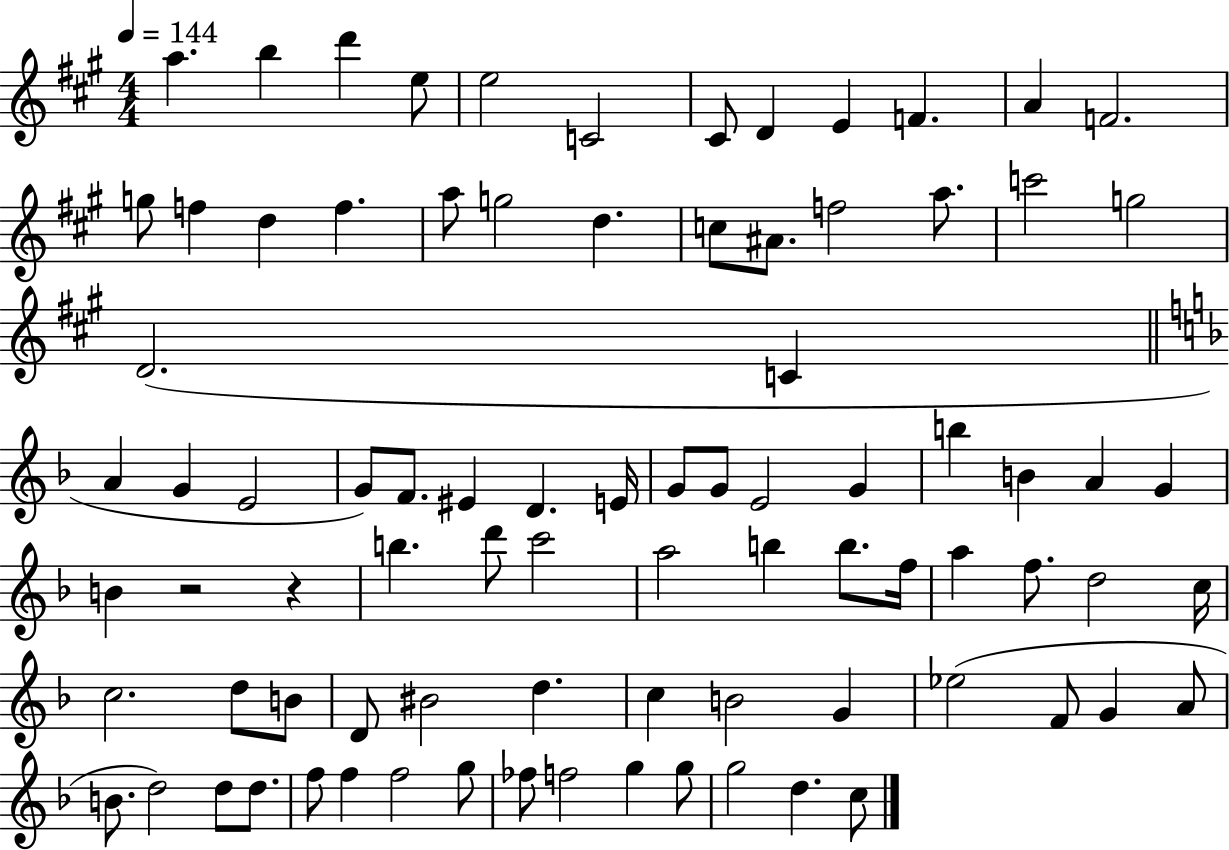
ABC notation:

X:1
T:
M:4/4
L:1/8
Q:1/4=144
K:A
a3 b2 d'2 e | e4 =C4 | C D2 E2 =F3 | A2 =F6 |
=g =f2 d2 =f3 | a =g4 d3 | =c ^A3/2 =f4 =a3/2 | =c'4 =g4 |
(D6 =C2 ||
K:Dm
A2 G2 E4 | G) F3/2 ^E2 D3 =E/2 | G G E4 G2 | =b2 =B2 A2 G2 |
=B2 z4 z2 | =b3 d' c'4 | a4 =b2 =b3/2 f/2 | a2 f3/2 d4 c/2 |
c6 d =B | D ^B4 d3 | c2 =B4 G2 | (_e4 F G2 A |
=B3/2 d4) d d3/2 | f f2 f4 g | _f =f4 g2 g | g4 d3 c |]